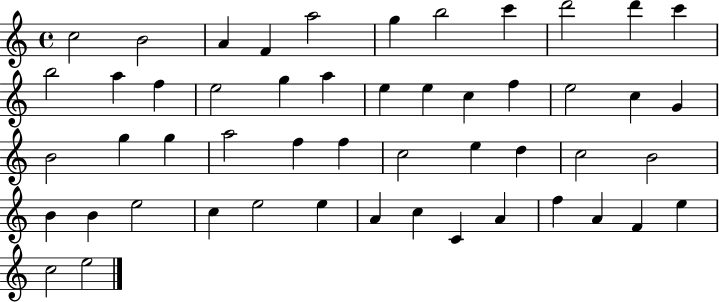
C5/h B4/h A4/q F4/q A5/h G5/q B5/h C6/q D6/h D6/q C6/q B5/h A5/q F5/q E5/h G5/q A5/q E5/q E5/q C5/q F5/q E5/h C5/q G4/q B4/h G5/q G5/q A5/h F5/q F5/q C5/h E5/q D5/q C5/h B4/h B4/q B4/q E5/h C5/q E5/h E5/q A4/q C5/q C4/q A4/q F5/q A4/q F4/q E5/q C5/h E5/h